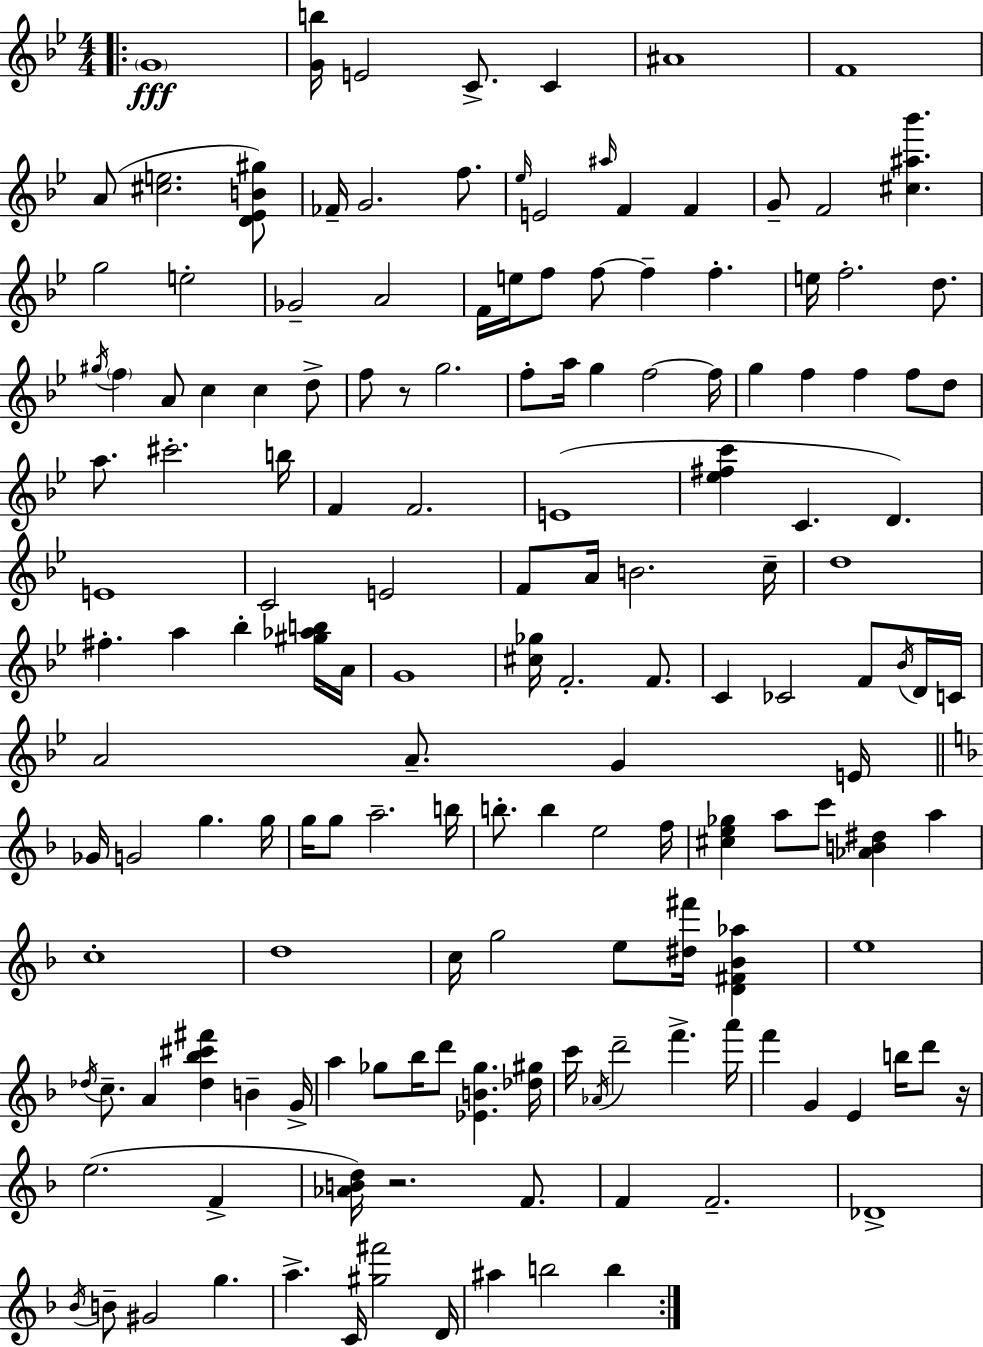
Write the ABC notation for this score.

X:1
T:
M:4/4
L:1/8
K:Bb
|: !fff!G8 | [G=b]/2 =E4 !accent!C3/2 C2 | ^A8 | F8 |
(A [^c=e]6 [D_E=B^g]) | !tenuto!_F/2 G6 =f3/2 | {e/2} =E4 {^a/2} F2 F2 | !tenuto!G F4 [^c^ab']3 |
g4 .=e4 | !tenuto!_G4 A4 | F/2 =e/2 f f- !tenuto!f2 .f3 | =e/2 .f6 d3/2 |
{/^g/2} f2 A c2 c2 !accent!d | f z g6 | .f a/2 g2 f4- f/2 | g2 f2 f2 f d |
a3/2 .^c'6 =b/2 | F2 F6 | (=E8 | [e^fc']2 C3 D3) |
=E8 | C4 =E4 | F A/2 =B6 !tenuto!c/2 | d8 |
.^f3 a2 .b2 [^g_a=b]/2 =A/2 | G8 | [^c_g]/2 .F6 F3/2 | C2 _C4 F {/B/2} D/2 =C/2 |
A4 !tenuto!A3/2 G2 =E/2 ||
K:Dm
_G/2 =G4 =g3 =g/2 | g/2 g !tenuto!a6 =b/2 | .=b3/2 =b2 e4 f/2 | [^ce_g]2 a =c' [_A=B^d]2 =a2 |
.c8 | d8 | c/2 g4 e [^d^f']/2 [=D^FB_a]2 | e8 |
{/_d/2} !tenuto!c3/2 A2 [_db^c'^f']2 !tenuto!=B2 !accent!G/2 | a2 _g b/2 d' [_E=B_g]3 [_d^g]/2 | c'/2 {/_A/2} !tenuto!d'4 !accent!f'3 =a'/2 | f'2 G2 E2 =b/2 d' z/2 |
(e6 !accent!F2 | [_A=Bd]/2) z6 F3/2 | F2 !tenuto!F6 | !accent!_D8 |
{/B/2} !tenuto!=B ^G4 =g3 | !accent!a3 C/2 [^g^f']4 D/2 | ^a2 =b4 =b2 :|